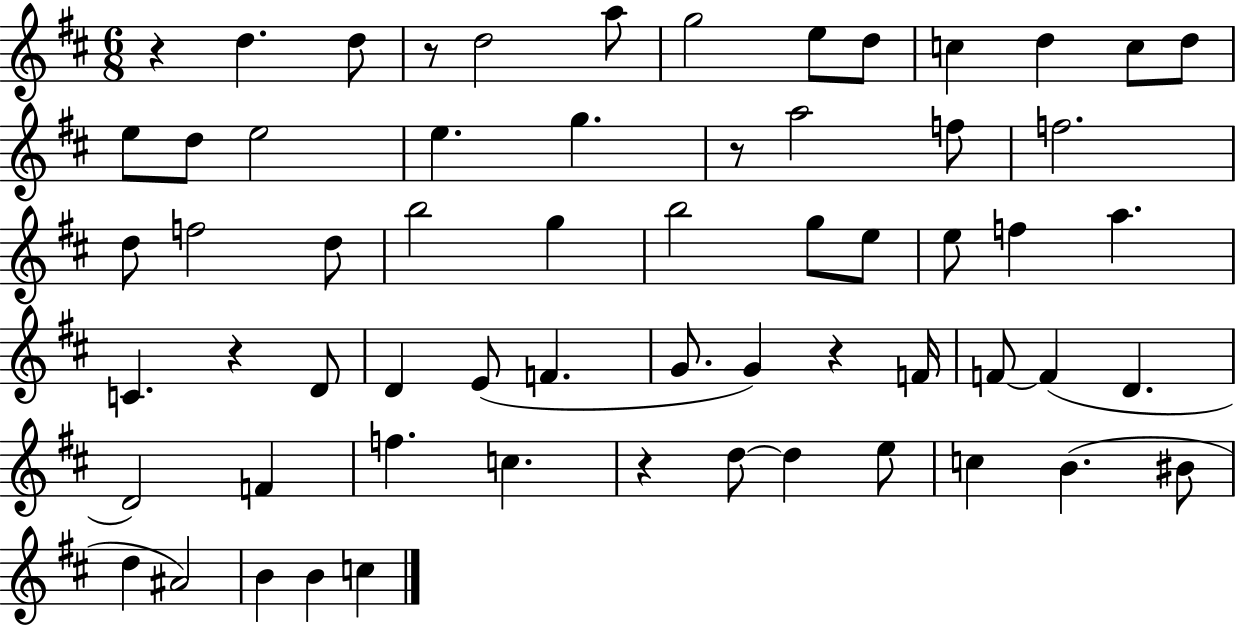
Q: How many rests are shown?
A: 6